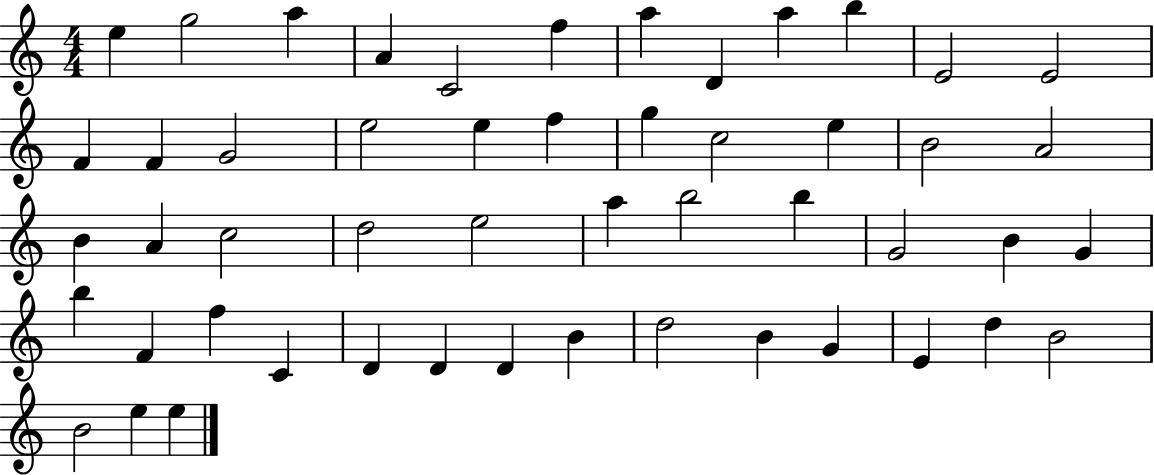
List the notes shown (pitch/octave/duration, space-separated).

E5/q G5/h A5/q A4/q C4/h F5/q A5/q D4/q A5/q B5/q E4/h E4/h F4/q F4/q G4/h E5/h E5/q F5/q G5/q C5/h E5/q B4/h A4/h B4/q A4/q C5/h D5/h E5/h A5/q B5/h B5/q G4/h B4/q G4/q B5/q F4/q F5/q C4/q D4/q D4/q D4/q B4/q D5/h B4/q G4/q E4/q D5/q B4/h B4/h E5/q E5/q